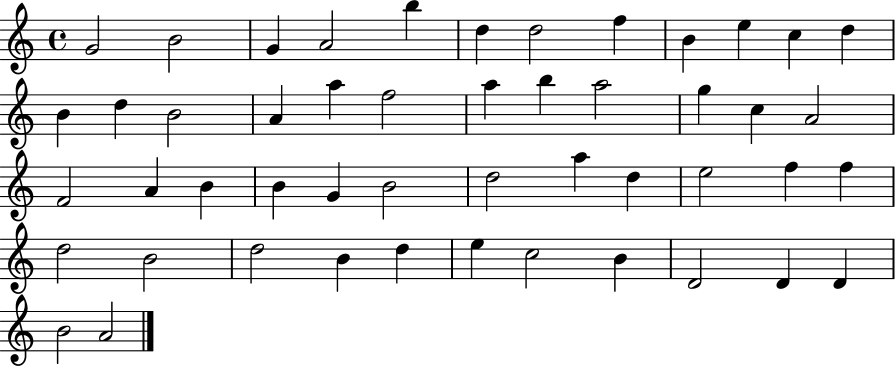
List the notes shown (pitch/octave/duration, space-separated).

G4/h B4/h G4/q A4/h B5/q D5/q D5/h F5/q B4/q E5/q C5/q D5/q B4/q D5/q B4/h A4/q A5/q F5/h A5/q B5/q A5/h G5/q C5/q A4/h F4/h A4/q B4/q B4/q G4/q B4/h D5/h A5/q D5/q E5/h F5/q F5/q D5/h B4/h D5/h B4/q D5/q E5/q C5/h B4/q D4/h D4/q D4/q B4/h A4/h